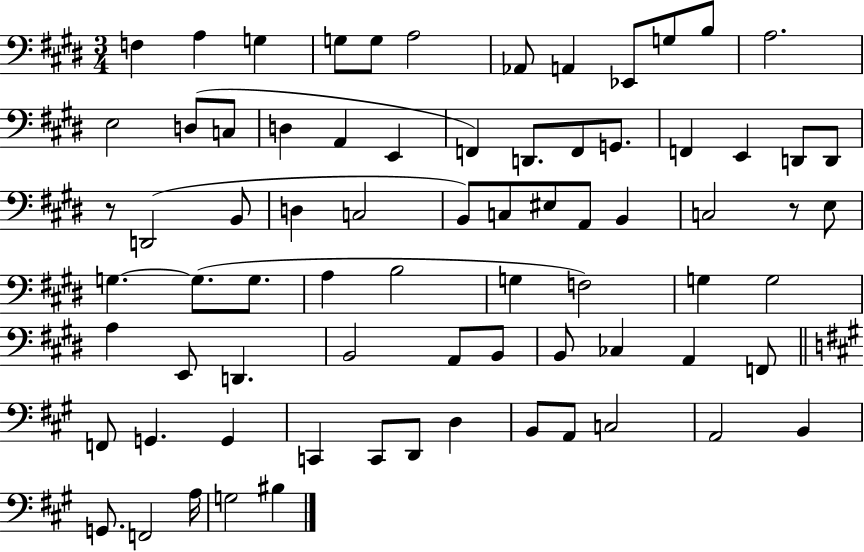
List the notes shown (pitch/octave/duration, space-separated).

F3/q A3/q G3/q G3/e G3/e A3/h Ab2/e A2/q Eb2/e G3/e B3/e A3/h. E3/h D3/e C3/e D3/q A2/q E2/q F2/q D2/e. F2/e G2/e. F2/q E2/q D2/e D2/e R/e D2/h B2/e D3/q C3/h B2/e C3/e E#3/e A2/e B2/q C3/h R/e E3/e G3/q. G3/e. G3/e. A3/q B3/h G3/q F3/h G3/q G3/h A3/q E2/e D2/q. B2/h A2/e B2/e B2/e Cb3/q A2/q F2/e F2/e G2/q. G2/q C2/q C2/e D2/e D3/q B2/e A2/e C3/h A2/h B2/q G2/e. F2/h A3/s G3/h B#3/q